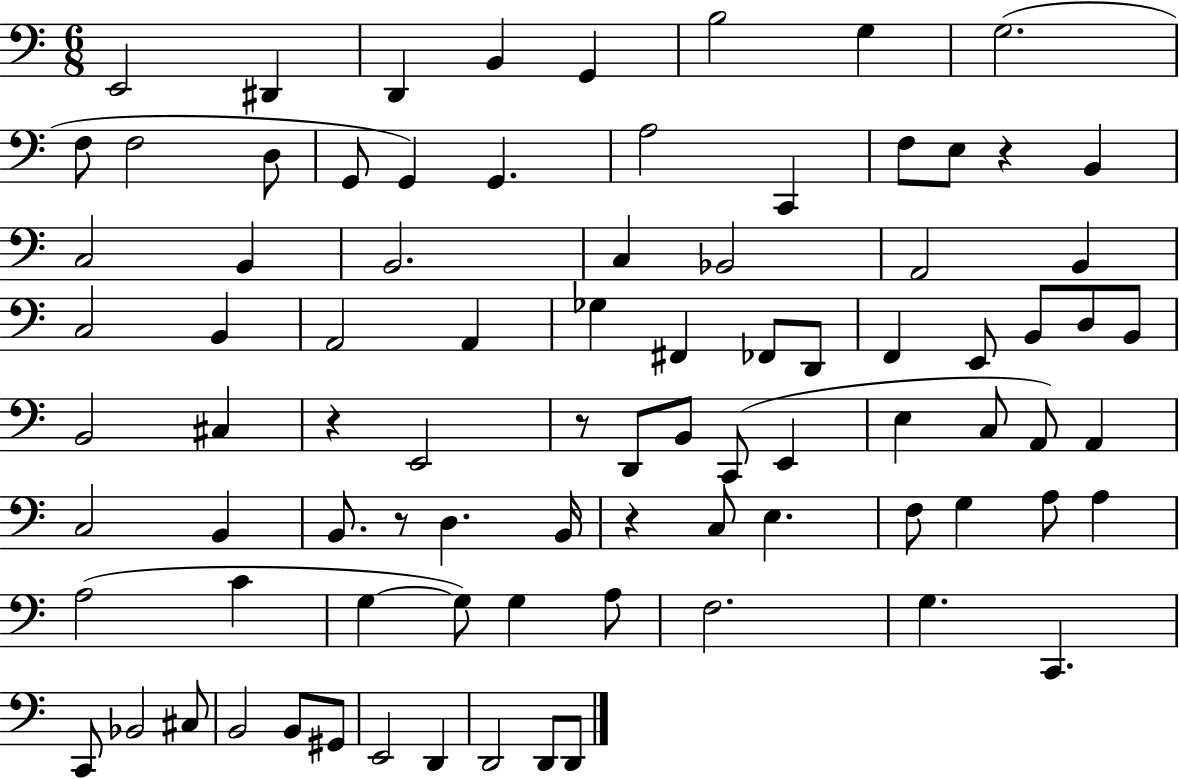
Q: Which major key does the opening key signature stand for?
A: C major